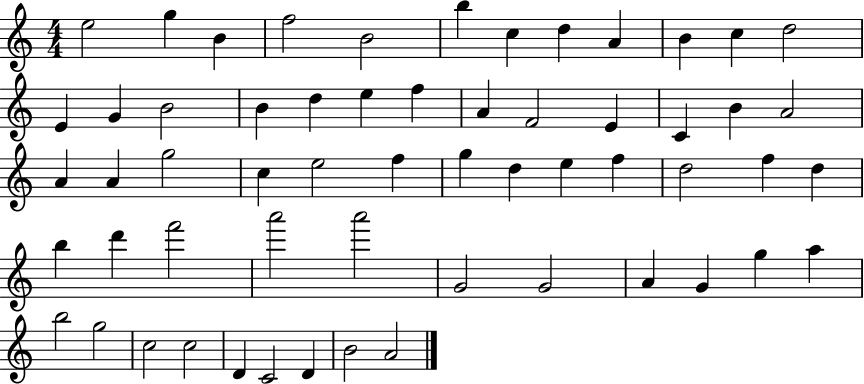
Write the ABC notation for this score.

X:1
T:
M:4/4
L:1/8
K:C
e4 g2 B2 | f4 B4 | b2 c2 d2 A2 | B2 c2 d4 |
E2 G2 B4 | B2 d2 e2 f2 | A2 F4 E2 | C2 B2 A4 |
A2 A2 g4 | c2 e4 f2 | g2 d2 e2 f2 | d4 f2 d2 |
b2 d'2 f'4 | a'4 a'4 | G4 G4 | A2 G2 g2 a2 |
b4 g4 | c4 c4 | D2 C4 D2 | B4 A4 |]